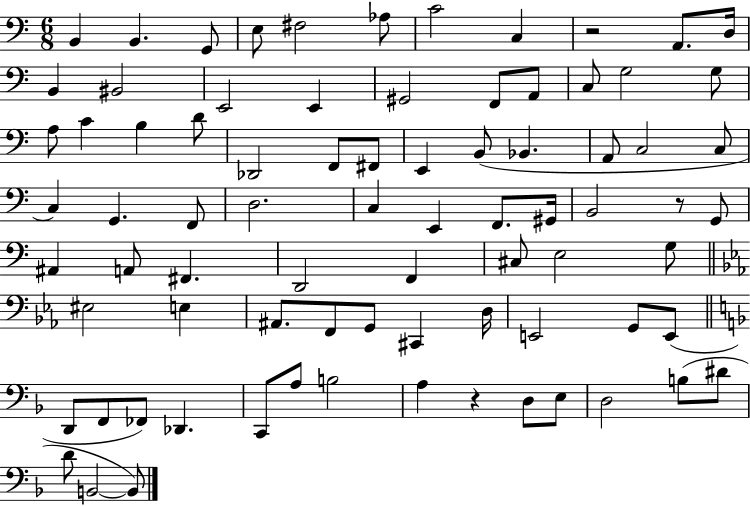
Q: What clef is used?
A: bass